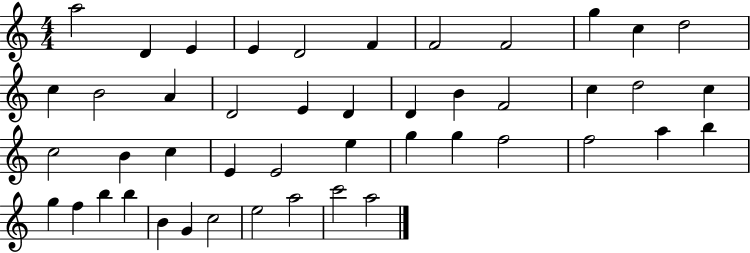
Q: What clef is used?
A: treble